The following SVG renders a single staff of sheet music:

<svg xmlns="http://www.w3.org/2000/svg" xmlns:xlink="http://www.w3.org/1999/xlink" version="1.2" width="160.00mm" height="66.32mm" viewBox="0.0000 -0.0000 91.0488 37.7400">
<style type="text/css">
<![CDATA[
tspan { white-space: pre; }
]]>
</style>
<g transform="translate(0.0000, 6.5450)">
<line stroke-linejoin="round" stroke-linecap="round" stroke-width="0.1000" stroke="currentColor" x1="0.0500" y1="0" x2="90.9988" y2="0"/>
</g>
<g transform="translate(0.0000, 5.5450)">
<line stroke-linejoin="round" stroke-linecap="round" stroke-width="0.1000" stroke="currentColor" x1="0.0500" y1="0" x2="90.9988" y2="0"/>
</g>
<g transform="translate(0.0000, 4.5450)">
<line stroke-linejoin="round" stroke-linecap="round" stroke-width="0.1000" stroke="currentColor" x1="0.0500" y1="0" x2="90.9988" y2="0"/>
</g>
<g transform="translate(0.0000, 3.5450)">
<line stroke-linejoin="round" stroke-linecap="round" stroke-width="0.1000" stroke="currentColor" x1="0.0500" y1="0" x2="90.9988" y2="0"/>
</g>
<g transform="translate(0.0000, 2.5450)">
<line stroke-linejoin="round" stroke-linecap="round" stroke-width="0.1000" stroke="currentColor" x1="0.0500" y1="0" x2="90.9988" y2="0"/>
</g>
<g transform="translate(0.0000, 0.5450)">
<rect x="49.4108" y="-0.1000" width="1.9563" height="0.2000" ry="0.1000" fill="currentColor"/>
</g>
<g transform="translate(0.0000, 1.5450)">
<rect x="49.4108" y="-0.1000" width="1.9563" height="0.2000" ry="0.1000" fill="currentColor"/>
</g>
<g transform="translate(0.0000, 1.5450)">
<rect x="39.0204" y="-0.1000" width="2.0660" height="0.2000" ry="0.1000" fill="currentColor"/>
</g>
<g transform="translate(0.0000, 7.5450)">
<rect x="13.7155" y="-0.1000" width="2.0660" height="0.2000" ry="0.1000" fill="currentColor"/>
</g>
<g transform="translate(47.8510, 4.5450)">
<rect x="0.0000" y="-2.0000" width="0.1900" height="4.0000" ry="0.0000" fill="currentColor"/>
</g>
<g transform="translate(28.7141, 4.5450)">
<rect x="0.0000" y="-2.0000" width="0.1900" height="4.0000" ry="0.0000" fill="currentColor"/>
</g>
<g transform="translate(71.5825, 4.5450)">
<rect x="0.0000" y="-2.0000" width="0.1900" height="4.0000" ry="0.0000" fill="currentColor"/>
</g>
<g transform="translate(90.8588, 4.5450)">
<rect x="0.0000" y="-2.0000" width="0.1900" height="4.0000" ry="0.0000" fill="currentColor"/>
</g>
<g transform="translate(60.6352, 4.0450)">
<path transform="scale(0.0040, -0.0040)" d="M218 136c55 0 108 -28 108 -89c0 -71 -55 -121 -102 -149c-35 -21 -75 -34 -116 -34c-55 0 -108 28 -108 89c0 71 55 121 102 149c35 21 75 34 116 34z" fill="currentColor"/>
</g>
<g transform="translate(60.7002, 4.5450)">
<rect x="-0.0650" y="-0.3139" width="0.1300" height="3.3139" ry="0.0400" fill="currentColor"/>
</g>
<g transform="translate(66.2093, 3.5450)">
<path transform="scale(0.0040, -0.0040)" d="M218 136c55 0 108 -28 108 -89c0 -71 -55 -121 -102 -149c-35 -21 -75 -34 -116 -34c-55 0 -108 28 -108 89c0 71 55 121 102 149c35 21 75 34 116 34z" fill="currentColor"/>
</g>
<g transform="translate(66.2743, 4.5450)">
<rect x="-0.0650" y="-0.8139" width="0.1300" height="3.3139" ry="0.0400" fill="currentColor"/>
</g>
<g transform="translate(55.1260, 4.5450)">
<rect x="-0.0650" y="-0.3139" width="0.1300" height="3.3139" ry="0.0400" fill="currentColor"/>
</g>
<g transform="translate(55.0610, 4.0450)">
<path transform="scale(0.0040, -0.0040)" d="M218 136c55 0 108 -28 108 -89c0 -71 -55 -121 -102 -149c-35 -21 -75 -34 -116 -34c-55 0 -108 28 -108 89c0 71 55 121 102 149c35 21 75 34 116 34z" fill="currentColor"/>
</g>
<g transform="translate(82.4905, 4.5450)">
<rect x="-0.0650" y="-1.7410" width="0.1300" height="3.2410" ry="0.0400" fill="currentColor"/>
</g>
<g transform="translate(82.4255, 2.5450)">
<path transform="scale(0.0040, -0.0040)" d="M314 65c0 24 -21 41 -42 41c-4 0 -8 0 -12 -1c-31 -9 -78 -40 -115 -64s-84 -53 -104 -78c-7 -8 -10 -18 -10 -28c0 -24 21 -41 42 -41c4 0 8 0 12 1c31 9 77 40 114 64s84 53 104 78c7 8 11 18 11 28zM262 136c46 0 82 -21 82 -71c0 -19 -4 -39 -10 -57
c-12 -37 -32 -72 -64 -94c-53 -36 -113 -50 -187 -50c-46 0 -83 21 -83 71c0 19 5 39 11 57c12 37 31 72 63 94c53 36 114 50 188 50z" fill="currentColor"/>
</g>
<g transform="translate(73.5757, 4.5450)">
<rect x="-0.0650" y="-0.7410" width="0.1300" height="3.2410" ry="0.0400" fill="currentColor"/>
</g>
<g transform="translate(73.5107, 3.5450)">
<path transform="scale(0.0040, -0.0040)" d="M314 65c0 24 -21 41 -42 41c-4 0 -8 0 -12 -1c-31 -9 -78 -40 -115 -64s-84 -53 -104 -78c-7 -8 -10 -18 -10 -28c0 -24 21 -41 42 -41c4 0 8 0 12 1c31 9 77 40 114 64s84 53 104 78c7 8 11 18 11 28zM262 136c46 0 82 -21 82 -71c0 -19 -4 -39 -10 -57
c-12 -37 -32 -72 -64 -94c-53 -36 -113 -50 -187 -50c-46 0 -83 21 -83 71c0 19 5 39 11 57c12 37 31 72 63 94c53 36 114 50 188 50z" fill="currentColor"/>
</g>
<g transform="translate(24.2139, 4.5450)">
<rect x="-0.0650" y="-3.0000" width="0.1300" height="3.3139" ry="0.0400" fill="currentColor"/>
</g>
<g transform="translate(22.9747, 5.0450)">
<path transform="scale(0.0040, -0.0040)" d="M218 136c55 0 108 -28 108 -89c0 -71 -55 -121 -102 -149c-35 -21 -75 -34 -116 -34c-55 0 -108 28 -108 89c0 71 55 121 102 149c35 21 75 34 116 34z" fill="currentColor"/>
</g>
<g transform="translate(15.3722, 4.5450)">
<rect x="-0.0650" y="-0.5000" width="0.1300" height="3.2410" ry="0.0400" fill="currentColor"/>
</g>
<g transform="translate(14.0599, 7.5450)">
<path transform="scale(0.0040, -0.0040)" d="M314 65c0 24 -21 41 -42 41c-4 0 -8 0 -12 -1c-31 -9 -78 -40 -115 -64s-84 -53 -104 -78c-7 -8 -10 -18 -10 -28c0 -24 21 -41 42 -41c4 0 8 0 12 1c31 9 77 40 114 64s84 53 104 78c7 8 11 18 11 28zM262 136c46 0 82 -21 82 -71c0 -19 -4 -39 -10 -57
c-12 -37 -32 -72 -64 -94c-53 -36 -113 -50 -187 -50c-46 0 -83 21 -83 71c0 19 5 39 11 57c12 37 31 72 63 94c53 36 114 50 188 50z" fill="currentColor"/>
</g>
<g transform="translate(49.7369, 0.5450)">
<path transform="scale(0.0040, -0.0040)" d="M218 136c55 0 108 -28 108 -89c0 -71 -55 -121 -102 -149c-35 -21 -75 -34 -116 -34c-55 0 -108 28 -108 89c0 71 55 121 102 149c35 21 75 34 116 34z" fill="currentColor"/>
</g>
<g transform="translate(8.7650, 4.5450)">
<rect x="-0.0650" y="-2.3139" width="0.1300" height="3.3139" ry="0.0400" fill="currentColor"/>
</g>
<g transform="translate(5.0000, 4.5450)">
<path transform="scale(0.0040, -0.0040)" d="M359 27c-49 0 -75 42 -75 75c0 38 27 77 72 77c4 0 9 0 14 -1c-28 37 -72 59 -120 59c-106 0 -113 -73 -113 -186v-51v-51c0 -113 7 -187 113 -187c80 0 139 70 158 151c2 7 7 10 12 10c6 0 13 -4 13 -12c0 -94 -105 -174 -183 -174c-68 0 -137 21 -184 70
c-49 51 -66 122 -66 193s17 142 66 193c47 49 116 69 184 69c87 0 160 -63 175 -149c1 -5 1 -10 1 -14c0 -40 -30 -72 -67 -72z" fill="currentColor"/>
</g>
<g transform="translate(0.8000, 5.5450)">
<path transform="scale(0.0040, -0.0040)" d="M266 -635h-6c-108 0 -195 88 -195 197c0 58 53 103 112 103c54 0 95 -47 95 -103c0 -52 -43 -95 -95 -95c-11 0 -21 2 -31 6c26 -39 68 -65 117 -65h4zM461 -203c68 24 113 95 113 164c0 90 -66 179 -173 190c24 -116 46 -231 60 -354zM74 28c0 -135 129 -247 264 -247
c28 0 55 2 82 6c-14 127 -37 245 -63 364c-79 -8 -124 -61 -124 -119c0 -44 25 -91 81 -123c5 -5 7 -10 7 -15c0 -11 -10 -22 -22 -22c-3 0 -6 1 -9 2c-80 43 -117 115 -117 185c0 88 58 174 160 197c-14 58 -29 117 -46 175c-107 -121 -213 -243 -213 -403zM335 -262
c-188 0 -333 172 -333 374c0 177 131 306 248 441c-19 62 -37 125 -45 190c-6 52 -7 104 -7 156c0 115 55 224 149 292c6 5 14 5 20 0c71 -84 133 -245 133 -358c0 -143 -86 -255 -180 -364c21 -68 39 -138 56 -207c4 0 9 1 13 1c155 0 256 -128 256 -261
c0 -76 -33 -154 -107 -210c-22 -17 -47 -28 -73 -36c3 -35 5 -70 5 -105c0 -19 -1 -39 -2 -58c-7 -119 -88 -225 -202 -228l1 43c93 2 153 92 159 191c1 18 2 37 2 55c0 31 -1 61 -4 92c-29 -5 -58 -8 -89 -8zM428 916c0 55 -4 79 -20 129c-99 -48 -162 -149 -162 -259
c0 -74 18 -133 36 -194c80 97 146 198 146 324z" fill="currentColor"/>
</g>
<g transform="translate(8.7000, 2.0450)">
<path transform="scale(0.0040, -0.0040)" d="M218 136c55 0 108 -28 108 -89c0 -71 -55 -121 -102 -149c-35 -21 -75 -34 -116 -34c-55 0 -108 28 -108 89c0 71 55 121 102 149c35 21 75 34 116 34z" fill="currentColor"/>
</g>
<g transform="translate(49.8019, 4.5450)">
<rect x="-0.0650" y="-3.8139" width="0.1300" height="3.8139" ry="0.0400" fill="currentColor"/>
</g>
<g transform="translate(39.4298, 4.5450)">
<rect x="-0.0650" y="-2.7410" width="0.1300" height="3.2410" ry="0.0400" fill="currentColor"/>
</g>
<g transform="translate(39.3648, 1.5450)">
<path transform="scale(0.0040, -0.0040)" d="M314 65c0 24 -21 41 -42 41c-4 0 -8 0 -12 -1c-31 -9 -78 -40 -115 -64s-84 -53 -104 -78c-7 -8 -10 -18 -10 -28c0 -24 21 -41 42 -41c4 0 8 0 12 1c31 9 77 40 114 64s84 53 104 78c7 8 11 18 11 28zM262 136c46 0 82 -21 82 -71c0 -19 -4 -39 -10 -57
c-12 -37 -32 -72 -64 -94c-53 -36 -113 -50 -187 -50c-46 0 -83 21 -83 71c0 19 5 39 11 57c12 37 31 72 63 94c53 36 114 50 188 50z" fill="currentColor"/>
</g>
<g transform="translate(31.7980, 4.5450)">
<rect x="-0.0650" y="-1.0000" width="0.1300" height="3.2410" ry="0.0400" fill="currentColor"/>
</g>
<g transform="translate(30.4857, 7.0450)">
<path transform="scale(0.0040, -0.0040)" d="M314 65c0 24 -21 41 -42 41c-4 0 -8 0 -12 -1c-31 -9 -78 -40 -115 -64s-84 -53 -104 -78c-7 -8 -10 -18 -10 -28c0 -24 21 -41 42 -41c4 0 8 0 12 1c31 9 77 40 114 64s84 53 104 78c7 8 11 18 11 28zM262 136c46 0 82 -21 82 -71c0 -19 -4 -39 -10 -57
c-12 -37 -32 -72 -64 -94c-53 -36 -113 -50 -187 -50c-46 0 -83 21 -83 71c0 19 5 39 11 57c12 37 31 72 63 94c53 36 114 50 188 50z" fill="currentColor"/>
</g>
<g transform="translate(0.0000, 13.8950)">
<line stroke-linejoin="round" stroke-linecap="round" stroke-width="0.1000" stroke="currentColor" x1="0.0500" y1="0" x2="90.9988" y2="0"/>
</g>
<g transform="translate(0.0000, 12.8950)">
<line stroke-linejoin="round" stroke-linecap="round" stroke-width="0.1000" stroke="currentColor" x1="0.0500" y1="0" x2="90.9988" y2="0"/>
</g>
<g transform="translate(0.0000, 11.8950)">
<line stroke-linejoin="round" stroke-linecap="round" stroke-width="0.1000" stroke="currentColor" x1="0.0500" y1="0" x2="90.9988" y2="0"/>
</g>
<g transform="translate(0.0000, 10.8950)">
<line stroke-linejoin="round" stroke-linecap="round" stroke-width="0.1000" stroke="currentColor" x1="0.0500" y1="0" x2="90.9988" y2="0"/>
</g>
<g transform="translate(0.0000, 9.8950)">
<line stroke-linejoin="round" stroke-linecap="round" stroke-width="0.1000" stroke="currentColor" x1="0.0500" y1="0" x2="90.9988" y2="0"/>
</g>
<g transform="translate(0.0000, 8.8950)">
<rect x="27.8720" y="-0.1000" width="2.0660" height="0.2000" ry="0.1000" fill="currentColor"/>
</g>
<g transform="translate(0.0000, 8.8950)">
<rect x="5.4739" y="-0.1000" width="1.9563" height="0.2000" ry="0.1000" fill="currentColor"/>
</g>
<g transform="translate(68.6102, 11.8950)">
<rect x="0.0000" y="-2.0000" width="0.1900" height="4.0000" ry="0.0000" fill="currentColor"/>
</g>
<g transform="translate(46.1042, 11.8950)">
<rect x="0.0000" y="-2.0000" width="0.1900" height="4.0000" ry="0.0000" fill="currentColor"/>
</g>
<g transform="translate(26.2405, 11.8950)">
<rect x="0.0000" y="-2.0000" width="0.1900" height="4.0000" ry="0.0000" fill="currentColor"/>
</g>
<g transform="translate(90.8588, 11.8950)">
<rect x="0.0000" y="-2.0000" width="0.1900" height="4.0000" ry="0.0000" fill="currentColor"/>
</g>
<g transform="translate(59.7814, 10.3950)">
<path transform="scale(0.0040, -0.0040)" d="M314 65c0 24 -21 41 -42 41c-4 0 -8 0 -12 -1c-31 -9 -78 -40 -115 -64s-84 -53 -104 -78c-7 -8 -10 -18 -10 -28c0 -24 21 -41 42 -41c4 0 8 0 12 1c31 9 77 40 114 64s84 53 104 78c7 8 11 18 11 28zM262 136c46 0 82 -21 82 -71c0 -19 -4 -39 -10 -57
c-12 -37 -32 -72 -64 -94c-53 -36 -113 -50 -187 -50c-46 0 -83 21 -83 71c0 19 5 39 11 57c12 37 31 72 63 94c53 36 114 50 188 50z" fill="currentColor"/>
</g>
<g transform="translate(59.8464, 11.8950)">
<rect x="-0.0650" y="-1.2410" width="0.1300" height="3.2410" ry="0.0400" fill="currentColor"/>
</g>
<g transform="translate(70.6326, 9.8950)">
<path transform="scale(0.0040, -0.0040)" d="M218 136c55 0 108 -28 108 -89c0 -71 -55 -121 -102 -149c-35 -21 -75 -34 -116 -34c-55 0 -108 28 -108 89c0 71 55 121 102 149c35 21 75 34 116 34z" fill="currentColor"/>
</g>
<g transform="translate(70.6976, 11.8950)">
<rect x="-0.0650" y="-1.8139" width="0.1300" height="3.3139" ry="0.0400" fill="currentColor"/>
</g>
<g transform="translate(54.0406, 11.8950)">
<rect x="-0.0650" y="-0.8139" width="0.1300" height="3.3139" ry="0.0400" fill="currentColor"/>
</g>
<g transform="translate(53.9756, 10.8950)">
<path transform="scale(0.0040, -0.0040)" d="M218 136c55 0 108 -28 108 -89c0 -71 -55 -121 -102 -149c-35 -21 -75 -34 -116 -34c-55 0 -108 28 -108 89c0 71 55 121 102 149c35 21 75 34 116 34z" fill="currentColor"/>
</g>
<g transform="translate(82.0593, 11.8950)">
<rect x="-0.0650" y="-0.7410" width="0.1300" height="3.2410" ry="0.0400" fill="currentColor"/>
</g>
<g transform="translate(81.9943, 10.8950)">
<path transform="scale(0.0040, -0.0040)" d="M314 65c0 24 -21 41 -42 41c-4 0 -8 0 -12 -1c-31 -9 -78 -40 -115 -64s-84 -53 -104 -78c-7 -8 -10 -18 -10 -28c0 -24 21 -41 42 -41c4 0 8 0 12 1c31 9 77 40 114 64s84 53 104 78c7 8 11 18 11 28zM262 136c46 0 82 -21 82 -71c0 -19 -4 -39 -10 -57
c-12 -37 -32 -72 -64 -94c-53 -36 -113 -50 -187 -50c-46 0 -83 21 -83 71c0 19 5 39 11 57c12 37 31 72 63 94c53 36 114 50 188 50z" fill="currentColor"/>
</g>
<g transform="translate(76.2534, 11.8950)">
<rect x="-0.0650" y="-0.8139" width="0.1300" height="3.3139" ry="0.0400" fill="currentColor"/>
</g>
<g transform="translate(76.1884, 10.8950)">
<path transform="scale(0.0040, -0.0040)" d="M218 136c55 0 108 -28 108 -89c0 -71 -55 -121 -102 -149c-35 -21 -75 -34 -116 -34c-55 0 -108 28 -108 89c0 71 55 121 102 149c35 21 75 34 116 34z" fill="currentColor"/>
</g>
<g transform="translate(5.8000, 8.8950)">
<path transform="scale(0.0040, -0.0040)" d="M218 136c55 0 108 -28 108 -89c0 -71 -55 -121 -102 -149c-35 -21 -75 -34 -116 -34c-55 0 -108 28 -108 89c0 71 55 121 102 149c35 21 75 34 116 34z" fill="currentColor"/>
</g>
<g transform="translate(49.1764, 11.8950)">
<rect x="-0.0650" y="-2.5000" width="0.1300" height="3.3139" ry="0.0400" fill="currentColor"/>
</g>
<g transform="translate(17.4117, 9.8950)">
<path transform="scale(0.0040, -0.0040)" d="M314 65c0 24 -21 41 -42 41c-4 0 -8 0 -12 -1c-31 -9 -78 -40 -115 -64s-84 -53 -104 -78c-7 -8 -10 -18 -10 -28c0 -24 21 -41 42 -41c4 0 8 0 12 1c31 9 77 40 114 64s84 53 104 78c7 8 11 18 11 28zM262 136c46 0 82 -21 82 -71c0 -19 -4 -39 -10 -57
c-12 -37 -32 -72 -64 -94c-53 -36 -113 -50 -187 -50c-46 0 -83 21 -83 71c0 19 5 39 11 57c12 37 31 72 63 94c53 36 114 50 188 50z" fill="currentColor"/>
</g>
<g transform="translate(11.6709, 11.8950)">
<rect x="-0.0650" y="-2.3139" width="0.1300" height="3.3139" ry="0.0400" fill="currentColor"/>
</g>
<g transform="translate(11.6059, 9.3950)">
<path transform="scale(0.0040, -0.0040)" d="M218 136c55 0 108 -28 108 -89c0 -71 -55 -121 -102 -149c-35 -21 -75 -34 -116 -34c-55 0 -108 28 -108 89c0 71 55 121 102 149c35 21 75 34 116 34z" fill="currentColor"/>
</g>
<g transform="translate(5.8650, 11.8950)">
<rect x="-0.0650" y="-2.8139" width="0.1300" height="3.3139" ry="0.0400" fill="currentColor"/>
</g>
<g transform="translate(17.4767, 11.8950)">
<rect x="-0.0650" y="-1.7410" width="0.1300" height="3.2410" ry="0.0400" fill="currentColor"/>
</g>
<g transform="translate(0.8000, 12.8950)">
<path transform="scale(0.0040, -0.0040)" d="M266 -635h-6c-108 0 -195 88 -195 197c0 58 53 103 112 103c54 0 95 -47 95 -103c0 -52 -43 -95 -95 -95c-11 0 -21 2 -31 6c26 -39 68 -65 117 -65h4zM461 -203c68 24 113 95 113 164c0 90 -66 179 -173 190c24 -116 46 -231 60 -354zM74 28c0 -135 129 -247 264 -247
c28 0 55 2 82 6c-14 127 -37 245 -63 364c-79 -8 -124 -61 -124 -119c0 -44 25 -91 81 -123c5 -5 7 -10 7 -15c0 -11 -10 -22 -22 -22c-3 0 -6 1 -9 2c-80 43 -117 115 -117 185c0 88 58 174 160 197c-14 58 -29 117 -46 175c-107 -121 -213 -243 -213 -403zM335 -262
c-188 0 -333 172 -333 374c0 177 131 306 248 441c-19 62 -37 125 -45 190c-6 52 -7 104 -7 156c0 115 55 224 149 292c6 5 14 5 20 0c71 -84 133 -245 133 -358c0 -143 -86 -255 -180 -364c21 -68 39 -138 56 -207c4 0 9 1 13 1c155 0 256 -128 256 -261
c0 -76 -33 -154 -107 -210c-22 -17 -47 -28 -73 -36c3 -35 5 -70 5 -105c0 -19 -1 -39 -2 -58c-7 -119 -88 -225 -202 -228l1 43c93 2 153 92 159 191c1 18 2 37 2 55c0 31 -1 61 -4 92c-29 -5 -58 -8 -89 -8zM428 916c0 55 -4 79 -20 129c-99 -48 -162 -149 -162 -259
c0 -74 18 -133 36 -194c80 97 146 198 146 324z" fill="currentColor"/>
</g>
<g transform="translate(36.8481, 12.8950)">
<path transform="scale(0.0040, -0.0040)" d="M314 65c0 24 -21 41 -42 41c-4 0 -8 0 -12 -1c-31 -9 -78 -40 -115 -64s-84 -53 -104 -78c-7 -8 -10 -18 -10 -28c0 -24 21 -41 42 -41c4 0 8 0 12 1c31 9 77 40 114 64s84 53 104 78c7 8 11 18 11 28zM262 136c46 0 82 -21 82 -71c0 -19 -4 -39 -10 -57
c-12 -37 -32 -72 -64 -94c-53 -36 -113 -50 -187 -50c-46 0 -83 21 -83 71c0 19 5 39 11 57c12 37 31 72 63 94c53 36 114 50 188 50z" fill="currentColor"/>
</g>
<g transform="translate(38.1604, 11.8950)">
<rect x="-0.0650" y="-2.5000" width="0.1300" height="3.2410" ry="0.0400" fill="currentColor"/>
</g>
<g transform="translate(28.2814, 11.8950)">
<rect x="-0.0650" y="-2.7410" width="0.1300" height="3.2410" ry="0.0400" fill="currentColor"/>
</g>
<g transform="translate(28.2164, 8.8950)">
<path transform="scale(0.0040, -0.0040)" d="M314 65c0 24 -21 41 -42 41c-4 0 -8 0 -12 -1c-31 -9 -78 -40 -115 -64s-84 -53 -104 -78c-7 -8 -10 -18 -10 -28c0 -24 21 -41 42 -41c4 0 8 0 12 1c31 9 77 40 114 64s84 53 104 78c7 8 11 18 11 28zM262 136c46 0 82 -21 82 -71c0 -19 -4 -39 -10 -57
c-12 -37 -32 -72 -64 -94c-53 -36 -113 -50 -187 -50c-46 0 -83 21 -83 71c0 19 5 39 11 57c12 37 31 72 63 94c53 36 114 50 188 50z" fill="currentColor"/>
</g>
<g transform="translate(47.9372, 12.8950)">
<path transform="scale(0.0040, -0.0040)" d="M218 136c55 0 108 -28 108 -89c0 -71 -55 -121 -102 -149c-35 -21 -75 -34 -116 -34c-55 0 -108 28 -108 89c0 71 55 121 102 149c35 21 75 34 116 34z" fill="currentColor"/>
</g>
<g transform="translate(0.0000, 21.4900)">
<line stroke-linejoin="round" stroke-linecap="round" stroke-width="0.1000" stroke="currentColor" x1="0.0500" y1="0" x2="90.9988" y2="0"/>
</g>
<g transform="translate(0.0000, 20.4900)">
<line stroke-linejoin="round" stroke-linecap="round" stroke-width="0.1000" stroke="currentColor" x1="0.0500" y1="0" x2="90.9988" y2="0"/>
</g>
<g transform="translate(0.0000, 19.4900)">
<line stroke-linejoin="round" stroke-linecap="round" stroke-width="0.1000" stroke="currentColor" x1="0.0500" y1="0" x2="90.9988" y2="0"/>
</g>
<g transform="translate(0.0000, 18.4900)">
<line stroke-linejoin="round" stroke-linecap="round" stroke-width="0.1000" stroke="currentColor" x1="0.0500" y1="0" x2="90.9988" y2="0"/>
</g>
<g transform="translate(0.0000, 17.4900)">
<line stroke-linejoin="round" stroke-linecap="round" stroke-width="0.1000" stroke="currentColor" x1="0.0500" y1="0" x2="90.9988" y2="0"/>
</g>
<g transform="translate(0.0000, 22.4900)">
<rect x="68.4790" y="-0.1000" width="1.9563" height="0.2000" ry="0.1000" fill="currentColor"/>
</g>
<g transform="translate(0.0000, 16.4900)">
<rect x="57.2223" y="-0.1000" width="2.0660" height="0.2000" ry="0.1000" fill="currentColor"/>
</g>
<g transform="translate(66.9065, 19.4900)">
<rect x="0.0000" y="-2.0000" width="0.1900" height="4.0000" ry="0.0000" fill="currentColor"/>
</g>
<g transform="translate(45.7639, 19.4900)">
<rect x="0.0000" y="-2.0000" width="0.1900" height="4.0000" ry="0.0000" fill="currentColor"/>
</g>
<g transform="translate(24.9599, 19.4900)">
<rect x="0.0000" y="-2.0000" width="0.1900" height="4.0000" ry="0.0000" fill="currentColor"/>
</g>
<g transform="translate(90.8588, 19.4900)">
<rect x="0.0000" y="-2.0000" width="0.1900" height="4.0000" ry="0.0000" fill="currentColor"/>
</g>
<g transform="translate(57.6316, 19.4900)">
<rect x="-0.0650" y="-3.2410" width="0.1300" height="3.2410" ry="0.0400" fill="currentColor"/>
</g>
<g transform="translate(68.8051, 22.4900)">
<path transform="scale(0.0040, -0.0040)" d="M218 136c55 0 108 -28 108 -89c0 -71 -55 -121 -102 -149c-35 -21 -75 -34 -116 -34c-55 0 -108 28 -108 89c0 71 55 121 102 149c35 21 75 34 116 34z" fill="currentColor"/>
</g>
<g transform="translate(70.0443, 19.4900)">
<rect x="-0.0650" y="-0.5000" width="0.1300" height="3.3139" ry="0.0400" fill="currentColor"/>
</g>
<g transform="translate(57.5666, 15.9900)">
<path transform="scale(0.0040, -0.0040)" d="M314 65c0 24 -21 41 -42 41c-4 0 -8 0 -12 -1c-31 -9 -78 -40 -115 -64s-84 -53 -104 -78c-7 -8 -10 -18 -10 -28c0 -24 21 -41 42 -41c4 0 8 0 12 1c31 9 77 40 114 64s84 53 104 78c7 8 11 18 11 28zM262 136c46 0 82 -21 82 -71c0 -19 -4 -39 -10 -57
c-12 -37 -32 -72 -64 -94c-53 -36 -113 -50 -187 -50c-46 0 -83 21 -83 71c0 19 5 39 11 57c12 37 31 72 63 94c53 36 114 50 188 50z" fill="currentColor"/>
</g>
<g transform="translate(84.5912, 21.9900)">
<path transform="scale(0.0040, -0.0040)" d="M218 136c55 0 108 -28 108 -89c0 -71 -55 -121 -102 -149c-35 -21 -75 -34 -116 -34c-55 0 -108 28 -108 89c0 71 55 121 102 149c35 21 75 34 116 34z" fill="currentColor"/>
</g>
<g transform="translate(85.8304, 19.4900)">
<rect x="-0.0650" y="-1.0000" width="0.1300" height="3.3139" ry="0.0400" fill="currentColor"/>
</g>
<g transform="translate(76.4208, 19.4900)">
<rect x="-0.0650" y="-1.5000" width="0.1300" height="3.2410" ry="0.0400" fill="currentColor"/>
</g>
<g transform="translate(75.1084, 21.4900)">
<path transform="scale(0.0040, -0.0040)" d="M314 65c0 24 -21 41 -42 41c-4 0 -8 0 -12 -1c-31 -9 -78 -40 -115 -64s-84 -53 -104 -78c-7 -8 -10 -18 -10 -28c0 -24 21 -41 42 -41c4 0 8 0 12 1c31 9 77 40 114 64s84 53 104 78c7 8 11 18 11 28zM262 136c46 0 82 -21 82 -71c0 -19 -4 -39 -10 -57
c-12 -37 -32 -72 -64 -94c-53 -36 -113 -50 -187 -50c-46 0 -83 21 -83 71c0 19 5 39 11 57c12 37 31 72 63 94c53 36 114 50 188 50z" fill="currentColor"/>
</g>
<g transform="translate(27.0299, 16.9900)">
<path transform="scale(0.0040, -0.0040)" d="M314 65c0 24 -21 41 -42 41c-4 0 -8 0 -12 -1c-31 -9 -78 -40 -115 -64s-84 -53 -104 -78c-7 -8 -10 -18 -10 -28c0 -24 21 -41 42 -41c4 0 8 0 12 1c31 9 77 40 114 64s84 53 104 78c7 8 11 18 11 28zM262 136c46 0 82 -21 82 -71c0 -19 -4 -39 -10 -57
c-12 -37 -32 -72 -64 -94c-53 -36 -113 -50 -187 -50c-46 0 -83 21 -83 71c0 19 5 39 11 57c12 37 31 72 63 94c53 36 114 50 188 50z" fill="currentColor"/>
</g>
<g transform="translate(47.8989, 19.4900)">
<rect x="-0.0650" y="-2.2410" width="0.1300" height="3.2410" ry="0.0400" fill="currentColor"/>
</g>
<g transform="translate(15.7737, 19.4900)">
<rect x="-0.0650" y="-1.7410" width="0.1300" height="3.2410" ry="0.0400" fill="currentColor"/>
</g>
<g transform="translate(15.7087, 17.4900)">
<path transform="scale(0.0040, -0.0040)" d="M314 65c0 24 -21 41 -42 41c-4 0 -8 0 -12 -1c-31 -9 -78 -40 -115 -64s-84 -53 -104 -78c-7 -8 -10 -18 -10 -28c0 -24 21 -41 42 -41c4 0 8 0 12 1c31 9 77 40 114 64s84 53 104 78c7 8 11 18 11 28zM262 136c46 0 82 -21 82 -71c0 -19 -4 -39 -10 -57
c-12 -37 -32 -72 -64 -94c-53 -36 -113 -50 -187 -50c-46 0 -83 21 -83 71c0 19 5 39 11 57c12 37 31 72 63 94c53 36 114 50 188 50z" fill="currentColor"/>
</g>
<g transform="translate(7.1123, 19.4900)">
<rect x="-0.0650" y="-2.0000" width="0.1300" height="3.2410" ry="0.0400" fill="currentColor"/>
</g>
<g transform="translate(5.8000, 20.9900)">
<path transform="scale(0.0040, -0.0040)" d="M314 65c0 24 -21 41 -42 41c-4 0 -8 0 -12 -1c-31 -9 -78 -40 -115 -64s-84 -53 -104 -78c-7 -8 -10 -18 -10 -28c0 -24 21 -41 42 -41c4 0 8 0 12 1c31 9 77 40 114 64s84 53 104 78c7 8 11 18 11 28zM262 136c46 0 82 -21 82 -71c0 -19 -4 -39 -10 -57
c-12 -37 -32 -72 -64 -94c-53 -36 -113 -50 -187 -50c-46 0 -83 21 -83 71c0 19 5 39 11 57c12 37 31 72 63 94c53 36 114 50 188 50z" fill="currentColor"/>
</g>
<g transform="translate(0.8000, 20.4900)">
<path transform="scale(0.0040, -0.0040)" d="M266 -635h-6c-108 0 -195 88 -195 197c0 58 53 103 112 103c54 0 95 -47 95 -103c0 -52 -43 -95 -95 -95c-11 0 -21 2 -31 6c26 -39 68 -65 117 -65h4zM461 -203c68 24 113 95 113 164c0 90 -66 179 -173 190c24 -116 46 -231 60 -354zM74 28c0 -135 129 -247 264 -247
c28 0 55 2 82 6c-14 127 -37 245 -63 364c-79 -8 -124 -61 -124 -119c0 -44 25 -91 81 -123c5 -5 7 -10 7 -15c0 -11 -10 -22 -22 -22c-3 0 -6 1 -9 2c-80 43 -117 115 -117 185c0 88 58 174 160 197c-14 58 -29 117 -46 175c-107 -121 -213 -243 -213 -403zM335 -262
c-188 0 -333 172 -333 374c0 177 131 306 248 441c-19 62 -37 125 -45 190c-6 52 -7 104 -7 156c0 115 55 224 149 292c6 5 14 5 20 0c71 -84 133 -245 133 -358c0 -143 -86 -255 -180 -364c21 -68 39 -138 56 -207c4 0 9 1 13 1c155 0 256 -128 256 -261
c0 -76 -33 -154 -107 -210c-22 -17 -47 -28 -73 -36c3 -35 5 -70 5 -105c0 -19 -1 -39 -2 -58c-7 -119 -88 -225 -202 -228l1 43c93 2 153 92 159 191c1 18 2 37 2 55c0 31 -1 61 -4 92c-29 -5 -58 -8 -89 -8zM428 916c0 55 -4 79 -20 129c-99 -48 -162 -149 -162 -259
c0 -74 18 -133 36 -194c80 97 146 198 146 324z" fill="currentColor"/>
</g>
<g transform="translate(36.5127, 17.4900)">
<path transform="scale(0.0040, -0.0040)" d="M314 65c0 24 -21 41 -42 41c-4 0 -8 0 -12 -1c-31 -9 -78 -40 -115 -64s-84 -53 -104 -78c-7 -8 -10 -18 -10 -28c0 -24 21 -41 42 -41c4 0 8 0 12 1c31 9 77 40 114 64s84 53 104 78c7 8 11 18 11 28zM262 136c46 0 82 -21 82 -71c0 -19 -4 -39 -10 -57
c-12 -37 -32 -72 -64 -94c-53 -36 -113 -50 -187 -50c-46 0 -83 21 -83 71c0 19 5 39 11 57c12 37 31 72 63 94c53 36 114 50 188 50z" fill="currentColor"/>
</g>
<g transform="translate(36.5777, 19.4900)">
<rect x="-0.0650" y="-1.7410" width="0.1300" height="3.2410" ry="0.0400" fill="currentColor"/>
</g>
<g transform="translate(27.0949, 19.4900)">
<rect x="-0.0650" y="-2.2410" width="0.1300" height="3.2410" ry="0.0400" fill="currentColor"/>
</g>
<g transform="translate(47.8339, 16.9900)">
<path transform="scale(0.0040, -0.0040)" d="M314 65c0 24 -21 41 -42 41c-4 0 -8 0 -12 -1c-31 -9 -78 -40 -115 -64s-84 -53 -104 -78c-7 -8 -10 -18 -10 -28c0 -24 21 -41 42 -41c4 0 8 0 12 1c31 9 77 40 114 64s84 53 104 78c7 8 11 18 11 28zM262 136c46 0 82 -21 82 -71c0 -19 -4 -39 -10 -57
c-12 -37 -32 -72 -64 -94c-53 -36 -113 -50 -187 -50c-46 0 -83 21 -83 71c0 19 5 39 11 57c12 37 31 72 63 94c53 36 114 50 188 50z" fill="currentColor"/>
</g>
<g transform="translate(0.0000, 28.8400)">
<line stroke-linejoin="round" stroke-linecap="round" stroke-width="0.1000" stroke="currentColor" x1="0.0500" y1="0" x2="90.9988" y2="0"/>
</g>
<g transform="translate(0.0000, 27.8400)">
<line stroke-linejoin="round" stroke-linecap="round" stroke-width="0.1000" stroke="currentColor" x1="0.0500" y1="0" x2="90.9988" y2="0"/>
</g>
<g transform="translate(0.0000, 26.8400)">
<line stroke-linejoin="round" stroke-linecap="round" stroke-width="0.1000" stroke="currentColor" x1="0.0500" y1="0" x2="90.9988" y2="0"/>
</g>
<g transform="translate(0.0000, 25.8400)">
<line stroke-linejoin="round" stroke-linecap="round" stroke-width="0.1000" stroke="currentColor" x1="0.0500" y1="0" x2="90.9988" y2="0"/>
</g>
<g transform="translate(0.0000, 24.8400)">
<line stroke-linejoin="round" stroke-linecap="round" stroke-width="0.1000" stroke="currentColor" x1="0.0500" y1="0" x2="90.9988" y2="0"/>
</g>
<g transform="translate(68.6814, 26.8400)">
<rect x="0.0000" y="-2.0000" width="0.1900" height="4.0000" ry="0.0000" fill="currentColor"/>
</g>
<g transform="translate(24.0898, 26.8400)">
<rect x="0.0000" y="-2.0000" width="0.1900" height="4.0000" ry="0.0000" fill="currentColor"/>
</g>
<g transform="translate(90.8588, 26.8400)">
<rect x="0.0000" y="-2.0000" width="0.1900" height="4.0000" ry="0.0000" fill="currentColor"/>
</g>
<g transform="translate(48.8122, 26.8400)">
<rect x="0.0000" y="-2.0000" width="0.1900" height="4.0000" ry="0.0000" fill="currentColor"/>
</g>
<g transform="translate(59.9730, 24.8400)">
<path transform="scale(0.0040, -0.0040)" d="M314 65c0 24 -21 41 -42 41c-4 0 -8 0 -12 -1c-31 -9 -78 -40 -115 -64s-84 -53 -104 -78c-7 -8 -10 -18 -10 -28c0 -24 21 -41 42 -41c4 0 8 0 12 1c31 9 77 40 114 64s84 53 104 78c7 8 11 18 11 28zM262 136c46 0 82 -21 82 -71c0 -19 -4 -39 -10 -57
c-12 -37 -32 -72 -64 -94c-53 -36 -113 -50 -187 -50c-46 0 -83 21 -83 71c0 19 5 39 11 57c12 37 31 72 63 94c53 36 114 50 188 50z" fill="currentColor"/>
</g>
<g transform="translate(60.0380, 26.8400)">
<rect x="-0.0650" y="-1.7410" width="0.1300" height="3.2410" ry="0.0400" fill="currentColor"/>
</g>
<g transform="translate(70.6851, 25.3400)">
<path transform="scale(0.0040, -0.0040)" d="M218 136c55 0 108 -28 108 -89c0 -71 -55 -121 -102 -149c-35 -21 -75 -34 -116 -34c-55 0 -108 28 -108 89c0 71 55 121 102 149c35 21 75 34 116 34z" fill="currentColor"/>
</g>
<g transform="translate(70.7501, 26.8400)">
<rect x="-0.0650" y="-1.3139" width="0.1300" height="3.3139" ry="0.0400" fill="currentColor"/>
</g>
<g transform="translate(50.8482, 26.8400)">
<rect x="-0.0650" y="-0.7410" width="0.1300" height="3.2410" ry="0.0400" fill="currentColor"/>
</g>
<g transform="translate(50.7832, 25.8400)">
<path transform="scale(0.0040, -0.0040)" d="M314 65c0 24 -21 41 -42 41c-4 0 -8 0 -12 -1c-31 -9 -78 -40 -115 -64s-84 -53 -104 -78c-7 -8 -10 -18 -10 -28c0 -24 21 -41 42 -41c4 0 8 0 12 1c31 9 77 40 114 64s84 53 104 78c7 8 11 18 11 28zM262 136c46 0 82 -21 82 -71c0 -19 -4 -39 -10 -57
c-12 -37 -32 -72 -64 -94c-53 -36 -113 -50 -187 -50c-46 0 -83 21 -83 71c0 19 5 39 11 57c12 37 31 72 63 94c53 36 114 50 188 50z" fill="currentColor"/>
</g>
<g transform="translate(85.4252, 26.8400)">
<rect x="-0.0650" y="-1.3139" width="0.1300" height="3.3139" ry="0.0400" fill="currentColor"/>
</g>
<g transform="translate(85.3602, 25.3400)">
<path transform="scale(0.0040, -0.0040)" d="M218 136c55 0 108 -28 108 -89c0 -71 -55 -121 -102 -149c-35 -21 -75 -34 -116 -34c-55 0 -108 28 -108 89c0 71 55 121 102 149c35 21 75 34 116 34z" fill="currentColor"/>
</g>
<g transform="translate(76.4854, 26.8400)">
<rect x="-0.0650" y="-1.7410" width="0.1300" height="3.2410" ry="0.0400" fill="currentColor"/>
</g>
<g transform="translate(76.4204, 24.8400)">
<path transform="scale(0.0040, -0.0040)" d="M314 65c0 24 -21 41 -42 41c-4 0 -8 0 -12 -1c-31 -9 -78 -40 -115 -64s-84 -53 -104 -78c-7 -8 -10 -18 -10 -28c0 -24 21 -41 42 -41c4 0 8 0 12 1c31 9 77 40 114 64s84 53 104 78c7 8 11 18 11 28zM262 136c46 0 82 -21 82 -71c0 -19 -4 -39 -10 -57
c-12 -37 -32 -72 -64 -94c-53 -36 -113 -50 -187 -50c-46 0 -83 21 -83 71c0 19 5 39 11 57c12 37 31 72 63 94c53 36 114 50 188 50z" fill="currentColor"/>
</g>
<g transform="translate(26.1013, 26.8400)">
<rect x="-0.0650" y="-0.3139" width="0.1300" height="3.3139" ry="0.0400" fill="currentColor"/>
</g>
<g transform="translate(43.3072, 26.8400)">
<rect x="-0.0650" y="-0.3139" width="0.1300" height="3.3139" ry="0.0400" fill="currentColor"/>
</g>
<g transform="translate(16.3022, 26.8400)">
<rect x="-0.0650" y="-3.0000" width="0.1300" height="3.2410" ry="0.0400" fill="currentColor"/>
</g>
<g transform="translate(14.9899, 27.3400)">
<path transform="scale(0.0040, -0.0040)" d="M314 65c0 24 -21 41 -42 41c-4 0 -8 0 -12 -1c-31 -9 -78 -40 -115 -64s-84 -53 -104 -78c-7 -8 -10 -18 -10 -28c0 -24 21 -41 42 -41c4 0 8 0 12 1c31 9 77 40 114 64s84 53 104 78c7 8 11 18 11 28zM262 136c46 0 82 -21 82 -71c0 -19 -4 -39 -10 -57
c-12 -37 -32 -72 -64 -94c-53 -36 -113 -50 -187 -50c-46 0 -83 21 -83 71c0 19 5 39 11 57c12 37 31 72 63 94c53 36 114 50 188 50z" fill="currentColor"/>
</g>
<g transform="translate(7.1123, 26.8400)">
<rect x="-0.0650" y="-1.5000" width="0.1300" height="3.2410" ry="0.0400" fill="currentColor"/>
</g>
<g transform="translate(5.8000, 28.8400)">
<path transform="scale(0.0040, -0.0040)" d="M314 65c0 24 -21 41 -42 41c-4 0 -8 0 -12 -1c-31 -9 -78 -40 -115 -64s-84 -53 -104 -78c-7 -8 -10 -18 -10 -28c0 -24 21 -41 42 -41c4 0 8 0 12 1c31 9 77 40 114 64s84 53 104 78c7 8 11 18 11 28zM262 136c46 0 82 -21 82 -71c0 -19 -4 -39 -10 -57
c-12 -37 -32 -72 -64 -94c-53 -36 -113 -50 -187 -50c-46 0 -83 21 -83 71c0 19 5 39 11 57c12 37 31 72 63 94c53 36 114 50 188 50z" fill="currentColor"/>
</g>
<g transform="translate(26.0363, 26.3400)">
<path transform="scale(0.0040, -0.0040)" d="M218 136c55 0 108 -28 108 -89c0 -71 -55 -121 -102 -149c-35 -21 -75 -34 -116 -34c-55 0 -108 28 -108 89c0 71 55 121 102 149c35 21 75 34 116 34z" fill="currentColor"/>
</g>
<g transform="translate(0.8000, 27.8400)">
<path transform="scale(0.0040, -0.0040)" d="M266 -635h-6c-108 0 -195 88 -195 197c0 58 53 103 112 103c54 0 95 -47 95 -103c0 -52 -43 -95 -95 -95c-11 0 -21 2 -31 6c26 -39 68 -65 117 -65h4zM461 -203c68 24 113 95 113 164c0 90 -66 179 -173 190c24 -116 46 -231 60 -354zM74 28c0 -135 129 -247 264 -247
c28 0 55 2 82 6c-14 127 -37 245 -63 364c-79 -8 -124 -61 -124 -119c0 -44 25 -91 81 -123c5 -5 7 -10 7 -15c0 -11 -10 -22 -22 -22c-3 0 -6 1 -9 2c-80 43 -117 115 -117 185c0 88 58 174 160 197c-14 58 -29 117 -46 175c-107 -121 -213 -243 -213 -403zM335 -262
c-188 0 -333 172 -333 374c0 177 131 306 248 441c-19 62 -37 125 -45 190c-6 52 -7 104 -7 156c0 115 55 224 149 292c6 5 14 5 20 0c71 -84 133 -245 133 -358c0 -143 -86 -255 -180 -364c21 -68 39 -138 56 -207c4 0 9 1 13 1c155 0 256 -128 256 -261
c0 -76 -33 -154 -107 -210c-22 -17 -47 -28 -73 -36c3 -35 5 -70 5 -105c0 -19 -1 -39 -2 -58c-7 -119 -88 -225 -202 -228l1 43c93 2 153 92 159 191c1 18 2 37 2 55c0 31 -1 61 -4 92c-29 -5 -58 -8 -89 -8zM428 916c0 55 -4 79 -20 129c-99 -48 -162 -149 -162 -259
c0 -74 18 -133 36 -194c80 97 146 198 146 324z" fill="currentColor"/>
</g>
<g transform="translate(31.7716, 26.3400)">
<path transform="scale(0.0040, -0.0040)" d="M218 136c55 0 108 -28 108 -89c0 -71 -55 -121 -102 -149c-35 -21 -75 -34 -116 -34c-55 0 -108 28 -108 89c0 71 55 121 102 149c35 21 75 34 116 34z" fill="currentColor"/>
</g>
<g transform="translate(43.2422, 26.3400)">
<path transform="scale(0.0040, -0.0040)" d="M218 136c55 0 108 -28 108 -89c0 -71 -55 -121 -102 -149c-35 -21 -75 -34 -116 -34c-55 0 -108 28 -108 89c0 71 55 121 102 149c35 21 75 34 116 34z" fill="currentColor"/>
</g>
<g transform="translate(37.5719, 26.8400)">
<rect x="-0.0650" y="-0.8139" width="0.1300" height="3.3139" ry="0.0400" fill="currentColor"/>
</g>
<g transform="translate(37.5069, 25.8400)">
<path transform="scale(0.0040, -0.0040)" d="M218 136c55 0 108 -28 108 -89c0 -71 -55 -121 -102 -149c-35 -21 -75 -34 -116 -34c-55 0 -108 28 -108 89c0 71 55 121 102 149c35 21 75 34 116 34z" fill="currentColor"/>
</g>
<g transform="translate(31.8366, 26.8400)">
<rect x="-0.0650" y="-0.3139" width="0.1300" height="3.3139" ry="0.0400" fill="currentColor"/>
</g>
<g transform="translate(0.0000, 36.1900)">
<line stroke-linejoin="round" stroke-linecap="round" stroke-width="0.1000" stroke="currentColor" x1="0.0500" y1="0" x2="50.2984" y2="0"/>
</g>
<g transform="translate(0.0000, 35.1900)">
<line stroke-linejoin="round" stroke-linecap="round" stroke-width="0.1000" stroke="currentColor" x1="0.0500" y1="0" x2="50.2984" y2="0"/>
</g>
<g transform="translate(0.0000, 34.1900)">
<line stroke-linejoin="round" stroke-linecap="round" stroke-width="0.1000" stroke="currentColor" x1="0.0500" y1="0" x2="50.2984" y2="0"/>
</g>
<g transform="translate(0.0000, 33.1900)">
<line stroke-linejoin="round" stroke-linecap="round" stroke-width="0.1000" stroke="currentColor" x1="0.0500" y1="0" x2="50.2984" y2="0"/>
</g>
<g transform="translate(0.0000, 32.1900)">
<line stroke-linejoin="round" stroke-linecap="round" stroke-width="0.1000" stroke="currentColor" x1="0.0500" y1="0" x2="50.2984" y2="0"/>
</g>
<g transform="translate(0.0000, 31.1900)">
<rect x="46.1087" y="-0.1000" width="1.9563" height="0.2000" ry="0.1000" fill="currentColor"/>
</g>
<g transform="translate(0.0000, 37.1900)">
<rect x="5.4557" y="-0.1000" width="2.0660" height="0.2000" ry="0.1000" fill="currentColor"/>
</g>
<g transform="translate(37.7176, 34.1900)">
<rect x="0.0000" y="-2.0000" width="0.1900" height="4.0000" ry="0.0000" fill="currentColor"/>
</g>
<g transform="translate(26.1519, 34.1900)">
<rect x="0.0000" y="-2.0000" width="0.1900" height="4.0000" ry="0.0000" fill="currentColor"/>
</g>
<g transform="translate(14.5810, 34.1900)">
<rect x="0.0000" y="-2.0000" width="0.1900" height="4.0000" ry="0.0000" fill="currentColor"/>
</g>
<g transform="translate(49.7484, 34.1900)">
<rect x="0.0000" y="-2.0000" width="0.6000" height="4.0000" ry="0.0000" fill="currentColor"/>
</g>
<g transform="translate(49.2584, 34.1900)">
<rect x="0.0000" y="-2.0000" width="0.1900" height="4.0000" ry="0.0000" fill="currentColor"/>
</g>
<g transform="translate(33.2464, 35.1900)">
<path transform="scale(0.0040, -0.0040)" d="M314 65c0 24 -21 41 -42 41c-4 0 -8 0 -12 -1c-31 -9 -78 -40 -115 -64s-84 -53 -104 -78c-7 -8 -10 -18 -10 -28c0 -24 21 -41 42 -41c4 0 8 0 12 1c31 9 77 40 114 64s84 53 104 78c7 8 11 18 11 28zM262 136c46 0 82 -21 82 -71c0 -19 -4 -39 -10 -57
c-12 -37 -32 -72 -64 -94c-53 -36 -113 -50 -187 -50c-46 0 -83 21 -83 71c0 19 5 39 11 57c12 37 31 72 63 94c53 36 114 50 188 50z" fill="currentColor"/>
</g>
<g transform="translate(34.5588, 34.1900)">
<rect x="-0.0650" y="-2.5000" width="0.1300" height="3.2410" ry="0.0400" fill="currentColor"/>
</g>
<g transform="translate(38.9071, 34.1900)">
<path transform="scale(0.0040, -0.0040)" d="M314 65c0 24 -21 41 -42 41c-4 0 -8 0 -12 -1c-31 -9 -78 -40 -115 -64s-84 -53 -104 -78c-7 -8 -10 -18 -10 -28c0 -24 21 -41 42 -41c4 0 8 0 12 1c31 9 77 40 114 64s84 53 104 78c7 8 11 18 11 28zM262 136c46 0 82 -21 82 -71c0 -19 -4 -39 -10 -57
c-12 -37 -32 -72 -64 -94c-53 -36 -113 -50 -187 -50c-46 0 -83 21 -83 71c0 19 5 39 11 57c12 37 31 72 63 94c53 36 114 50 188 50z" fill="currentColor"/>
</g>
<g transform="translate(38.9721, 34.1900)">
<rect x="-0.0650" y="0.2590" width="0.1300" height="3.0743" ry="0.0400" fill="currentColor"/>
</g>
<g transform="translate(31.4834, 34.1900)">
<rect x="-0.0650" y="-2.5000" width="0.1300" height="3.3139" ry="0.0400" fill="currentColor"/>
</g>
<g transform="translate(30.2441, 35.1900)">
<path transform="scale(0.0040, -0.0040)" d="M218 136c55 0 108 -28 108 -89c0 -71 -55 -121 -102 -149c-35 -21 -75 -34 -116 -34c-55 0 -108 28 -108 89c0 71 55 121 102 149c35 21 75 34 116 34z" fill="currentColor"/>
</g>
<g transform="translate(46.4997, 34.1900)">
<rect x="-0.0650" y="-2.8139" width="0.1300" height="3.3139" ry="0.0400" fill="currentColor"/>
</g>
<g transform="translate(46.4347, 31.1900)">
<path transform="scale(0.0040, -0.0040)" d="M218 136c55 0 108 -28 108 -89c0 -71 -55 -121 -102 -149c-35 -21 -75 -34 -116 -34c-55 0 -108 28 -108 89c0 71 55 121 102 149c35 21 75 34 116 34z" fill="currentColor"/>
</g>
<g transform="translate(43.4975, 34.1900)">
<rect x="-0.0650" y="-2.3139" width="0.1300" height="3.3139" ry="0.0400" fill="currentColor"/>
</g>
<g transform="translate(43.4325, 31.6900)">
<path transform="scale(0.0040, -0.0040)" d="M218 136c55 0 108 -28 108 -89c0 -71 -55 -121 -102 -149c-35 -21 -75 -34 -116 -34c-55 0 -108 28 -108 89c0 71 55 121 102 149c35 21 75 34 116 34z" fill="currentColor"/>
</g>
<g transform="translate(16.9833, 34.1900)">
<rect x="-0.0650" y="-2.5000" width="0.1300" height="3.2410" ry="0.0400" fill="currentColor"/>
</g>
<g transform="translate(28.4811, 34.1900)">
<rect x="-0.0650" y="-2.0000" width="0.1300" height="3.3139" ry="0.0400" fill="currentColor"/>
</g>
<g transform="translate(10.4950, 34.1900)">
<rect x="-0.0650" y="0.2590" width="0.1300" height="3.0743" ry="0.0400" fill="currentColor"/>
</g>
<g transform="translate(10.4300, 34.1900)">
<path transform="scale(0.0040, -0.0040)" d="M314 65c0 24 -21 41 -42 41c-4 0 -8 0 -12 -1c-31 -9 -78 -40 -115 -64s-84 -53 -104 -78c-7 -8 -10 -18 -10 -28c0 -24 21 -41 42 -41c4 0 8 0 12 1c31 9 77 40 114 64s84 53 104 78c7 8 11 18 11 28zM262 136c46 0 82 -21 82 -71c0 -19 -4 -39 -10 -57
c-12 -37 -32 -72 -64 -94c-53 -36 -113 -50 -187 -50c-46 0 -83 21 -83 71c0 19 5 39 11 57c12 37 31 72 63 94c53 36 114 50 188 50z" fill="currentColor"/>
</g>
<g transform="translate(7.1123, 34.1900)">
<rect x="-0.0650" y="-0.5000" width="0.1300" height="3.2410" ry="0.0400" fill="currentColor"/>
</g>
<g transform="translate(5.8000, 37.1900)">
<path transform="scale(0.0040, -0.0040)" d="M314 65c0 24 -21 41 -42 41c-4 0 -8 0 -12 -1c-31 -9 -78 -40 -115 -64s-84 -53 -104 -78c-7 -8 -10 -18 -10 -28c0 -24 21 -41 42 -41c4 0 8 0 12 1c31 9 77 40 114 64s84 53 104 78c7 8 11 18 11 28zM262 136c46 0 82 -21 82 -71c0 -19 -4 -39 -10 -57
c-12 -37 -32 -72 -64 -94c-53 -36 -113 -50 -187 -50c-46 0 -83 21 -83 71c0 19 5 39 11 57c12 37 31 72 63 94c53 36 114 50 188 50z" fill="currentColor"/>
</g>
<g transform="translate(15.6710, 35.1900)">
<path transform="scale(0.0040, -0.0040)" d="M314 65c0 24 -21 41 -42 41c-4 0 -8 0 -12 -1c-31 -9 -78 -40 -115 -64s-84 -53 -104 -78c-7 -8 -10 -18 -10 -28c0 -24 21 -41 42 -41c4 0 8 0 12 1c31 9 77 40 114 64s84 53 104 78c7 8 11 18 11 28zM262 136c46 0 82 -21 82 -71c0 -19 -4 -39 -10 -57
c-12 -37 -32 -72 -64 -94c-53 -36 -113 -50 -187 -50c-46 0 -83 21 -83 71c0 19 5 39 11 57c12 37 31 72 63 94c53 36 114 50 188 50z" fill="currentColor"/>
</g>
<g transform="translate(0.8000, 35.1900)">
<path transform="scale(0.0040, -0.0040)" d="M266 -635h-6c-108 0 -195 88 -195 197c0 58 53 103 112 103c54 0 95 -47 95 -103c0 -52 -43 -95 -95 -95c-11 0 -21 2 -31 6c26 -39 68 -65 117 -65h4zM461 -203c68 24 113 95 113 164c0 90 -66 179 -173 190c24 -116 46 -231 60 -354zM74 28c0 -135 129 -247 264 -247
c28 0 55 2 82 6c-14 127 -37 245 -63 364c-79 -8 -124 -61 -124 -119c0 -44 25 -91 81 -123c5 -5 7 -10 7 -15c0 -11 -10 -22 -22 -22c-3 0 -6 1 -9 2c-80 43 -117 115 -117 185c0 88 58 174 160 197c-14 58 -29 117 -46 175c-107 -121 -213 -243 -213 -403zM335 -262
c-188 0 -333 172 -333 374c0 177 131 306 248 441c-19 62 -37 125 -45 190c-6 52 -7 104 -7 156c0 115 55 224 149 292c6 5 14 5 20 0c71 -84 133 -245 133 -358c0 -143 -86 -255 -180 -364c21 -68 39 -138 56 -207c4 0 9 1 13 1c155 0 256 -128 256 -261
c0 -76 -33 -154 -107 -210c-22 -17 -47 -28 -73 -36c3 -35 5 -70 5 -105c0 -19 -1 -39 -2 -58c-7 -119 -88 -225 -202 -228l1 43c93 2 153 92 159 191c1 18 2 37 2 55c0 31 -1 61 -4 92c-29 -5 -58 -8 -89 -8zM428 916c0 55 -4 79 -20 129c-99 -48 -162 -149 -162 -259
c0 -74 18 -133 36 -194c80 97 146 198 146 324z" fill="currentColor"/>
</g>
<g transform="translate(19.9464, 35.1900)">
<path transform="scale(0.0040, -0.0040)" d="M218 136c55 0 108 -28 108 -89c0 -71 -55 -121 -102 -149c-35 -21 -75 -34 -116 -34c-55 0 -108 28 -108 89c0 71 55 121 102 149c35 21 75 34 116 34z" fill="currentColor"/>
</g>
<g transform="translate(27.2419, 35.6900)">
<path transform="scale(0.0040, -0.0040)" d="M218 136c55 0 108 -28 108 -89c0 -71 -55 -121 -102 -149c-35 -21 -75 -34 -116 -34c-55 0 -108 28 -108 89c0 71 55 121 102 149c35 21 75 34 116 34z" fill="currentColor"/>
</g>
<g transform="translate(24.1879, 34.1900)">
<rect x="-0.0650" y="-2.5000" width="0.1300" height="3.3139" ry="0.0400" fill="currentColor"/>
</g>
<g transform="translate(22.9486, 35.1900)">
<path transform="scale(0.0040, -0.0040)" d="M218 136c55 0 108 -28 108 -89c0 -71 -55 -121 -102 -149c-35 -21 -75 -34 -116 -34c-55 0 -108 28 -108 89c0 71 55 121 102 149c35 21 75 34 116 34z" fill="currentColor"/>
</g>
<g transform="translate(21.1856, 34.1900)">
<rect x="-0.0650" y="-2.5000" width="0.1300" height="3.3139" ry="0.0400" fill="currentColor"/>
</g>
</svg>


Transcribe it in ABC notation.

X:1
T:
M:C
L:1/8
K:C
g2 C4 A2 | D4 a4 | c'2 c2 c2 d2 | d4 f4 |
a2 g2 f4 | a4 G4 | G2 d2 e4 | f2 d2 d4 |
F4 f4 | g4 f4 | g4 b4 | C2 E4 D2 |
E4 A4 | c2 c2 d2 c2 | d4 f4 | e2 f4 e2 |
C4 B4 | G4 G2 G2 | F2 G2 G4 | B4 g2 a2 |]